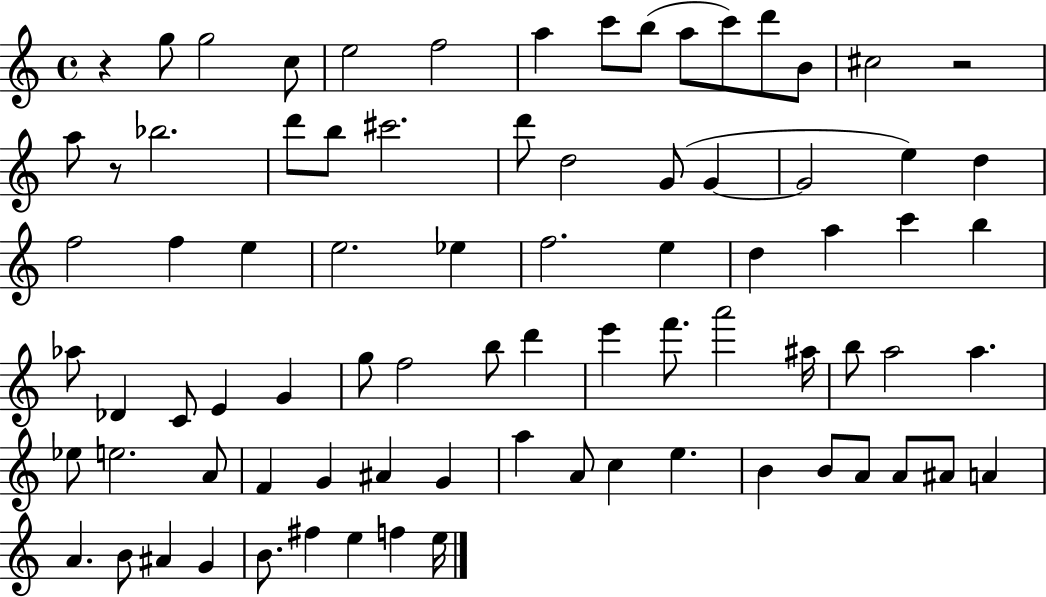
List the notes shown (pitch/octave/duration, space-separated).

R/q G5/e G5/h C5/e E5/h F5/h A5/q C6/e B5/e A5/e C6/e D6/e B4/e C#5/h R/h A5/e R/e Bb5/h. D6/e B5/e C#6/h. D6/e D5/h G4/e G4/q G4/h E5/q D5/q F5/h F5/q E5/q E5/h. Eb5/q F5/h. E5/q D5/q A5/q C6/q B5/q Ab5/e Db4/q C4/e E4/q G4/q G5/e F5/h B5/e D6/q E6/q F6/e. A6/h A#5/s B5/e A5/h A5/q. Eb5/e E5/h. A4/e F4/q G4/q A#4/q G4/q A5/q A4/e C5/q E5/q. B4/q B4/e A4/e A4/e A#4/e A4/q A4/q. B4/e A#4/q G4/q B4/e. F#5/q E5/q F5/q E5/s